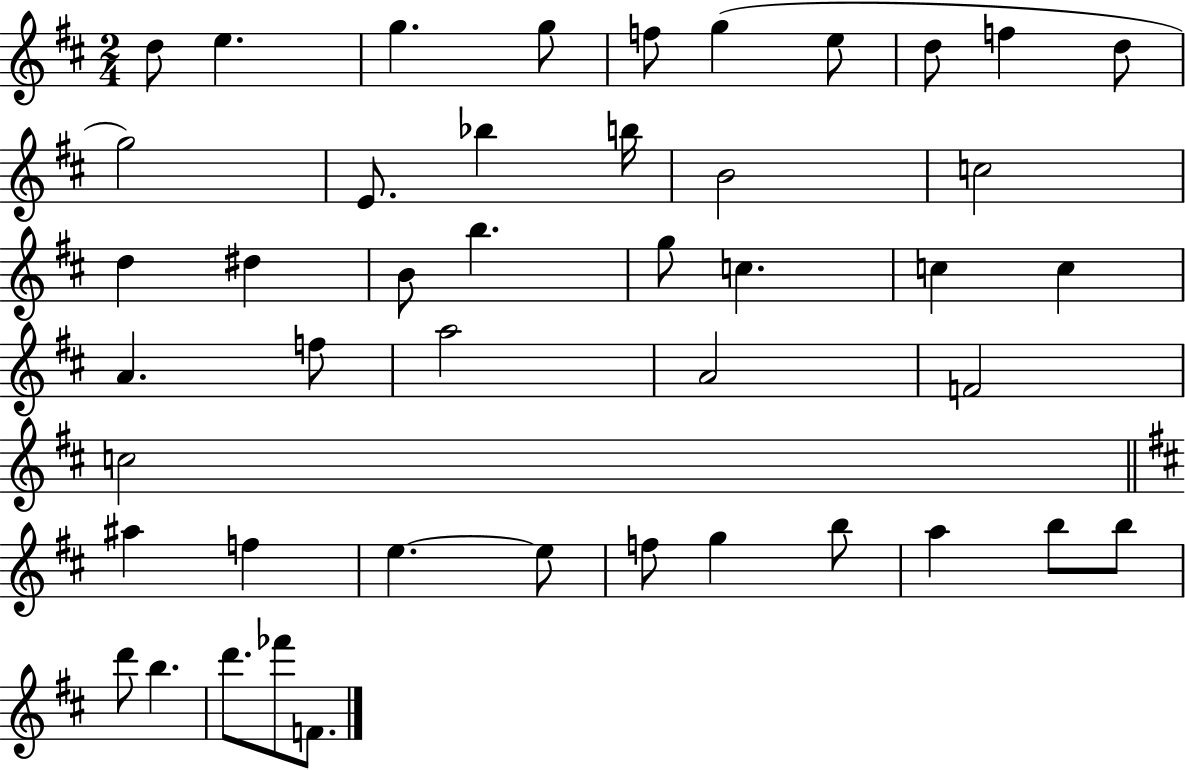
{
  \clef treble
  \numericTimeSignature
  \time 2/4
  \key d \major
  d''8 e''4. | g''4. g''8 | f''8 g''4( e''8 | d''8 f''4 d''8 | \break g''2) | e'8. bes''4 b''16 | b'2 | c''2 | \break d''4 dis''4 | b'8 b''4. | g''8 c''4. | c''4 c''4 | \break a'4. f''8 | a''2 | a'2 | f'2 | \break c''2 | \bar "||" \break \key b \minor ais''4 f''4 | e''4.~ e''8 | f''8 g''4 b''8 | a''4 b''8 b''8 | \break d'''8 b''4. | d'''8. fes'''8 f'8. | \bar "|."
}